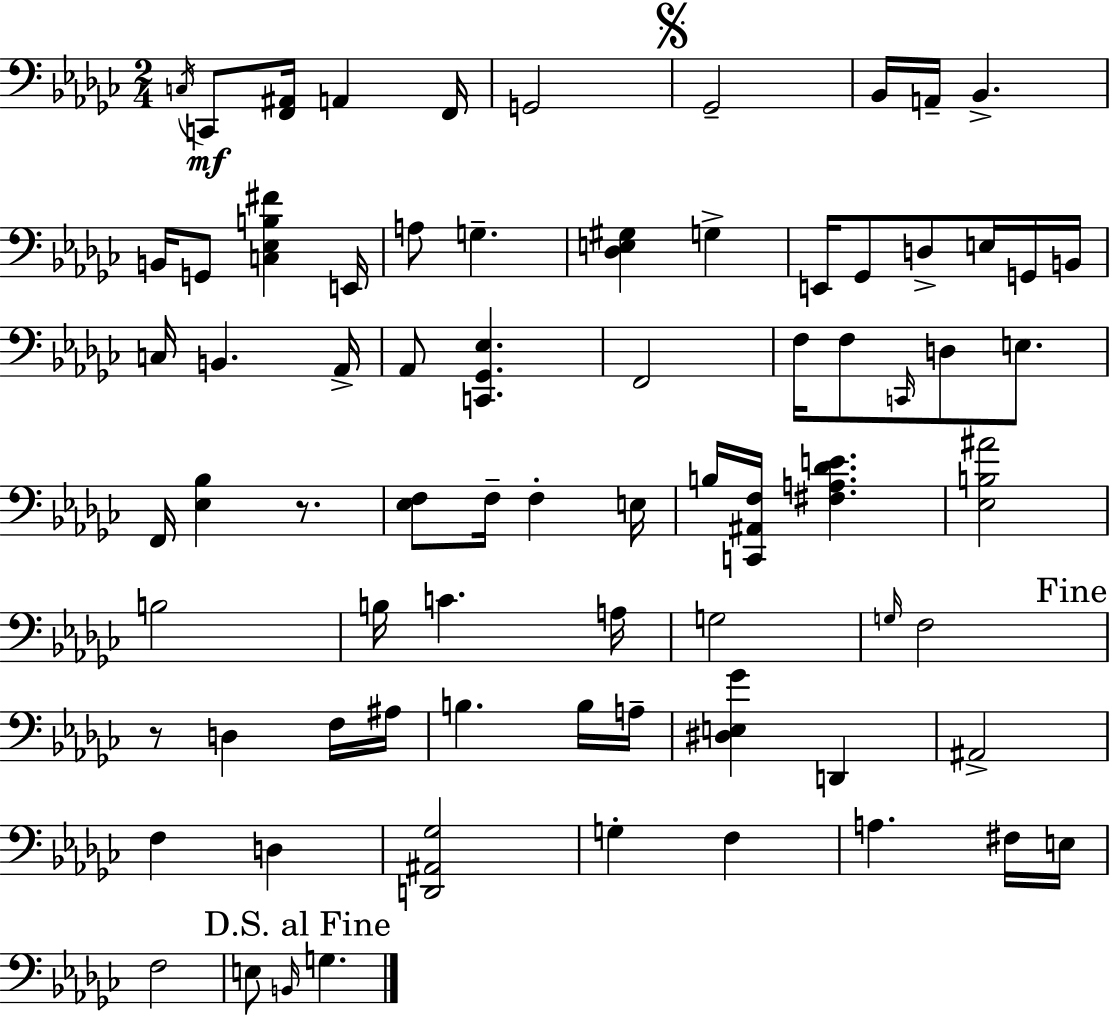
X:1
T:
M:2/4
L:1/8
K:Ebm clef=bass
{/=C,/2} !mf!=C,, [F,,^A,,]/2 =A,,2 F,,/2 | =G,,4 !segno!| !tenuto!G,,4 | B,,/2 !tenuto!=A,,/2 !accent!B,,3 |
=B,,/2 =G,, [=C,E,=B,^F]2 =E,,/2 | =A, !tenuto!=G,3 | [D,=E,^G,]2 !accent!=G,2 | =E,,/2 G,, !accent!=D, =E,/2 =G,,/2 =B,,/2 |
=C,/2 =B,,3 !accent!A,,/2 | A,, [=C,,G,,E,]3 | F,,4 | F,/2 F, {=C,,/2} =D, =E,3/2 |
F,,/2 [E,B,]2 z3/2 | [E,F,] !tenuto!F,/2 .F,2 =E,/2 | =B,/2 [=C,,^A,,F,]/2 [^F,=A,D=E]3 | [E,=B,^A]4 |
=B,4 | =B,/2 =C3 =A,/2 | =G,4 | {=G,/2} F,4 "^Fine"|
z =D,2 F,/2 ^A,/2 | =B,3 =B,/2 !tenuto!=A,/2 | [^D,=E,G]2 =D,,2 | !accent!^A,,4 |
F,2 =D,2 | [=D,,^A,,G,]4 | .=G,2 F,2 | =A,3 ^F,/2 =E,/2 |
F,4 | =E, {=B,,/2} =G,3 "^D.S. al Fine"|]